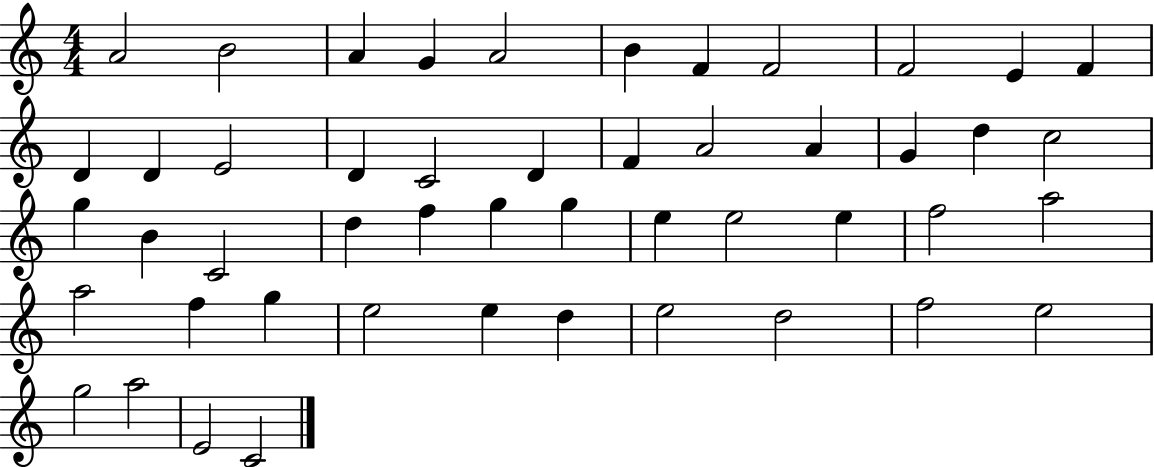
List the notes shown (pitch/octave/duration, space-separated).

A4/h B4/h A4/q G4/q A4/h B4/q F4/q F4/h F4/h E4/q F4/q D4/q D4/q E4/h D4/q C4/h D4/q F4/q A4/h A4/q G4/q D5/q C5/h G5/q B4/q C4/h D5/q F5/q G5/q G5/q E5/q E5/h E5/q F5/h A5/h A5/h F5/q G5/q E5/h E5/q D5/q E5/h D5/h F5/h E5/h G5/h A5/h E4/h C4/h